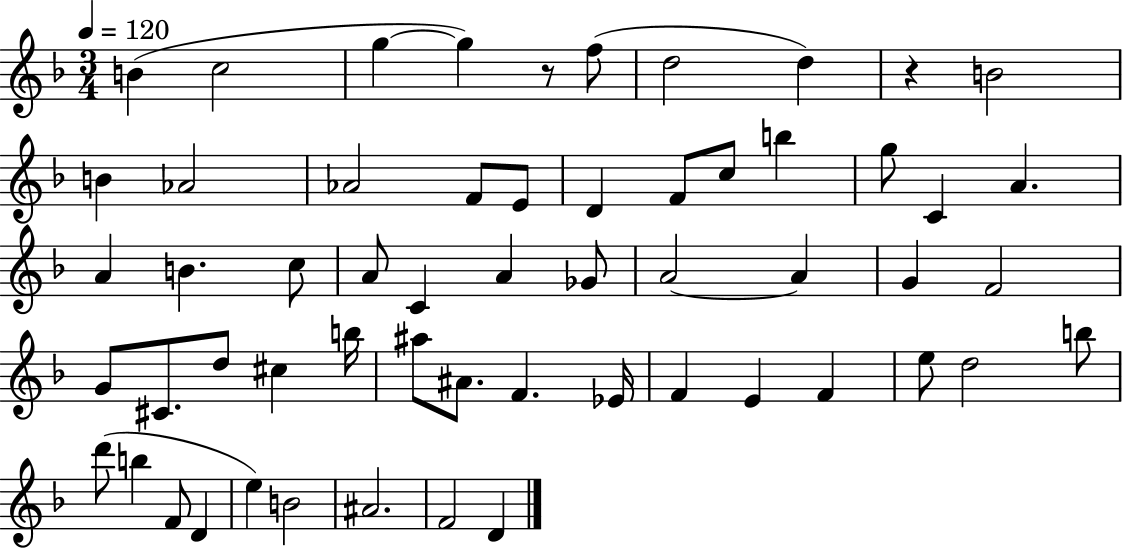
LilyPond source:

{
  \clef treble
  \numericTimeSignature
  \time 3/4
  \key f \major
  \tempo 4 = 120
  b'4( c''2 | g''4~ g''4) r8 f''8( | d''2 d''4) | r4 b'2 | \break b'4 aes'2 | aes'2 f'8 e'8 | d'4 f'8 c''8 b''4 | g''8 c'4 a'4. | \break a'4 b'4. c''8 | a'8 c'4 a'4 ges'8 | a'2~ a'4 | g'4 f'2 | \break g'8 cis'8. d''8 cis''4 b''16 | ais''8 ais'8. f'4. ees'16 | f'4 e'4 f'4 | e''8 d''2 b''8 | \break d'''8( b''4 f'8 d'4 | e''4) b'2 | ais'2. | f'2 d'4 | \break \bar "|."
}